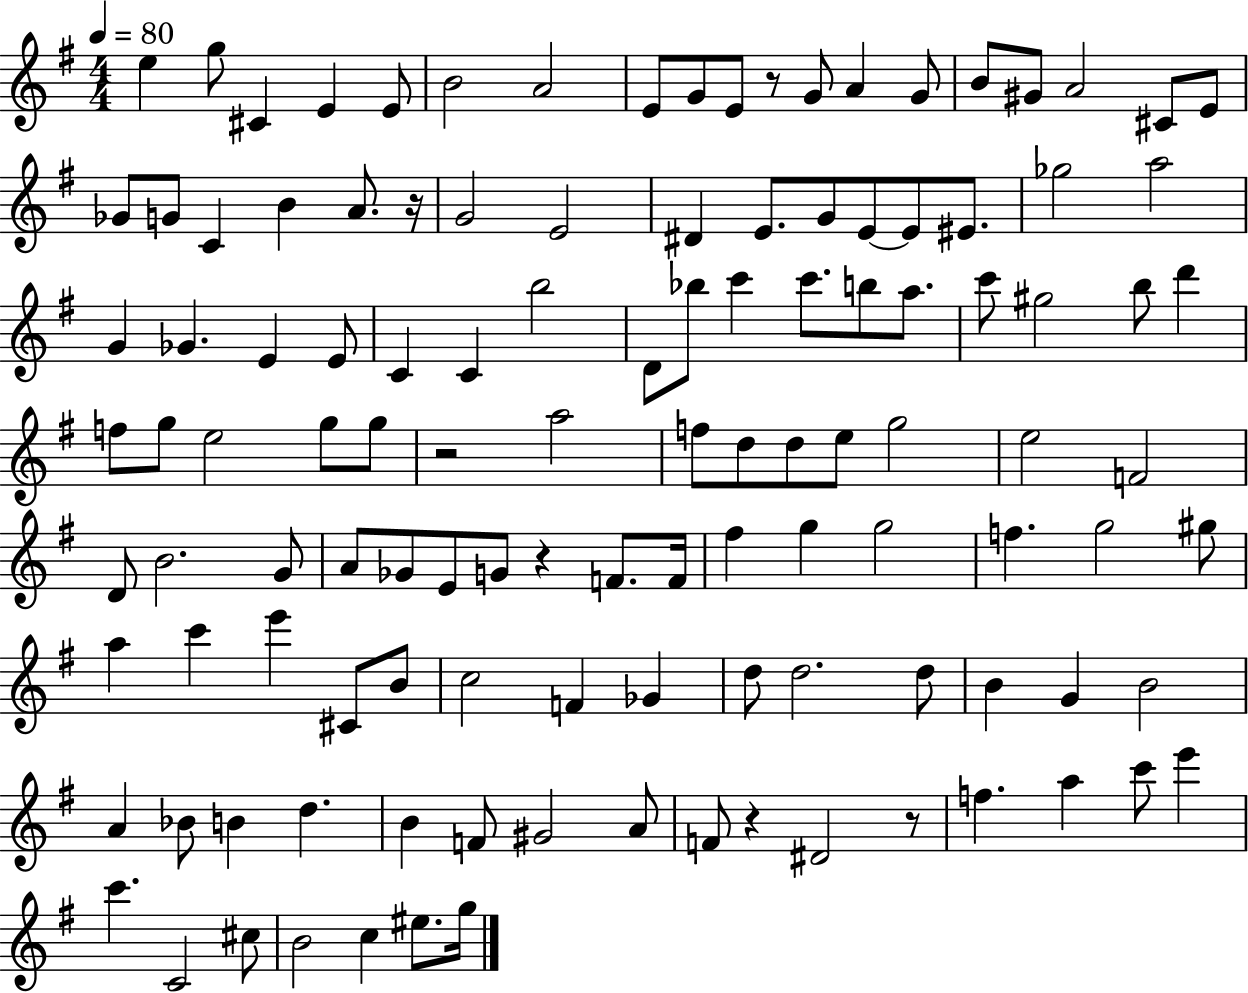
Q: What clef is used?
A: treble